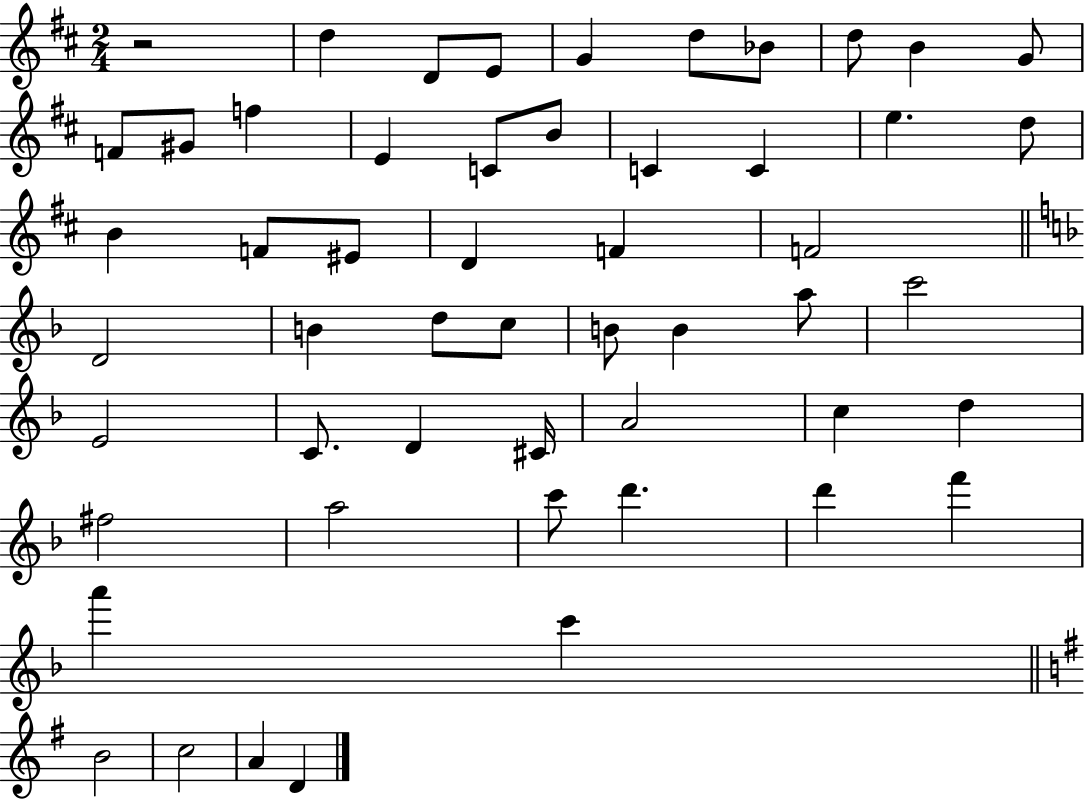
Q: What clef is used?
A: treble